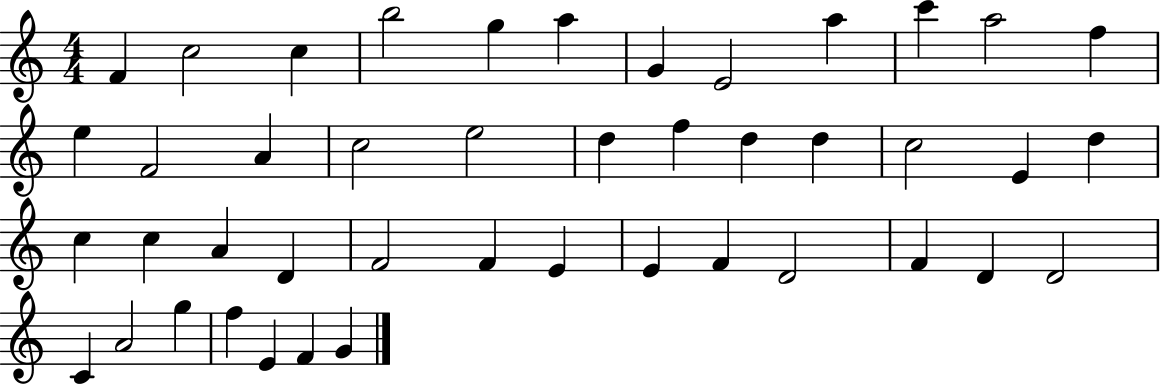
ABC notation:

X:1
T:
M:4/4
L:1/8
K:C
F2 c4 c2 | b4 g2 a2 | G2 E4 a2 | c'2 a4 f2 |
e2 F4 A2 | c4 e4 | d2 f2 d2 d2 | c4 E2 d2 |
c2 c2 A2 D2 | F4 F2 E2 | E2 F2 D4 | F2 D2 D4 |
C2 A4 g2 | f2 E2 F2 G2 |]